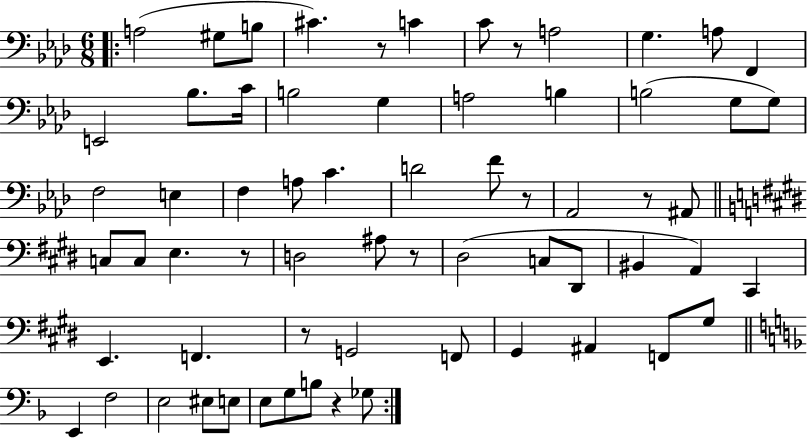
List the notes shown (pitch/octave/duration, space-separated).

A3/h G#3/e B3/e C#4/q. R/e C4/q C4/e R/e A3/h G3/q. A3/e F2/q E2/h Bb3/e. C4/s B3/h G3/q A3/h B3/q B3/h G3/e G3/e F3/h E3/q F3/q A3/e C4/q. D4/h F4/e R/e Ab2/h R/e A#2/e C3/e C3/e E3/q. R/e D3/h A#3/e R/e D#3/h C3/e D#2/e B#2/q A2/q C#2/q E2/q. F2/q. R/e G2/h F2/e G#2/q A#2/q F2/e G#3/e E2/q F3/h E3/h E#3/e E3/e E3/e G3/e B3/e R/q Gb3/e